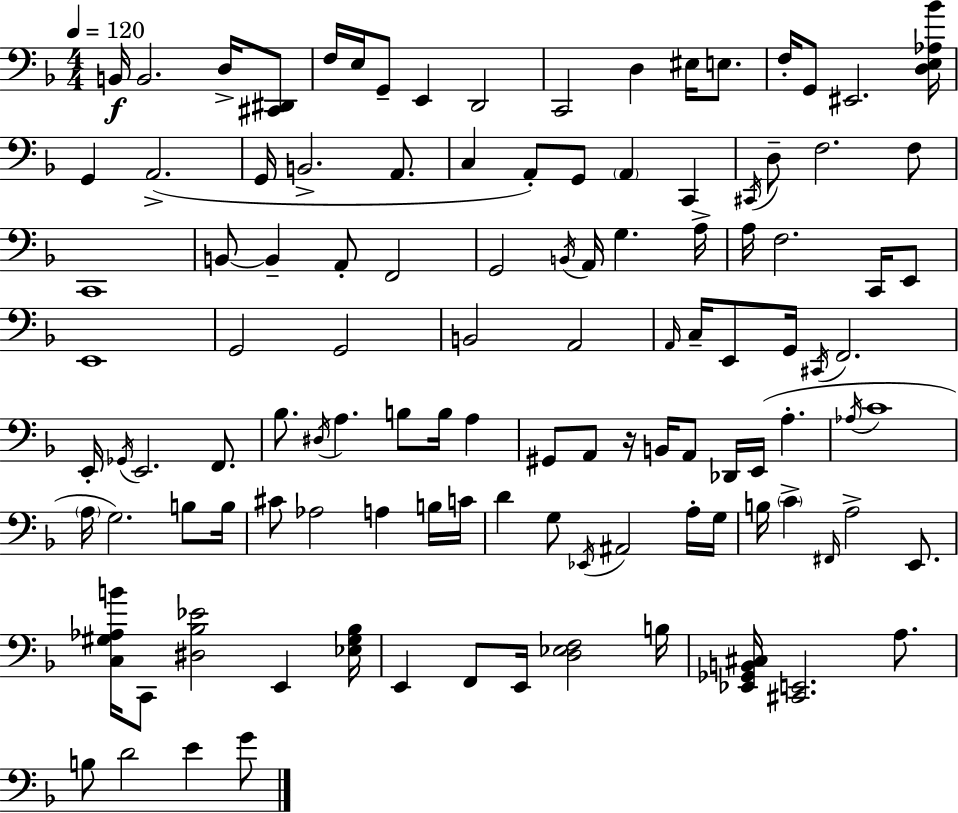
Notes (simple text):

B2/s B2/h. D3/s [C#2,D#2]/e F3/s E3/s G2/e E2/q D2/h C2/h D3/q E#3/s E3/e. F3/s G2/e E#2/h. [D3,E3,Ab3,Bb4]/s G2/q A2/h. G2/s B2/h. A2/e. C3/q A2/e G2/e A2/q C2/q {C#2/s} D3/e F3/h. F3/e C2/w B2/e B2/q A2/e F2/h G2/h {B2/s} A2/s G3/q. A3/s A3/s F3/h. C2/s E2/e E2/w G2/h G2/h B2/h A2/h {A2/s} C3/s E2/e G2/s {C#2/s} F2/h. E2/s {Gb2/s} E2/h. F2/e. Bb3/e. {D#3/s} A3/q. B3/e B3/s A3/q G#2/e A2/e R/s B2/s A2/e Db2/s E2/s A3/q. {Ab3/s} C4/w A3/s G3/h. B3/e B3/s C#4/e Ab3/h A3/q B3/s C4/s D4/q G3/e {Eb2/s} A#2/h A3/s G3/s B3/s C4/q {F#2/s} A3/h E2/e. [C3,G#3,Ab3,B4]/s C2/e [D#3,Bb3,Eb4]/h E2/q [Eb3,G#3,Bb3]/s E2/q F2/e E2/s [D3,Eb3,F3]/h B3/s [Eb2,Gb2,B2,C#3]/s [C#2,E2]/h. A3/e. B3/e D4/h E4/q G4/e